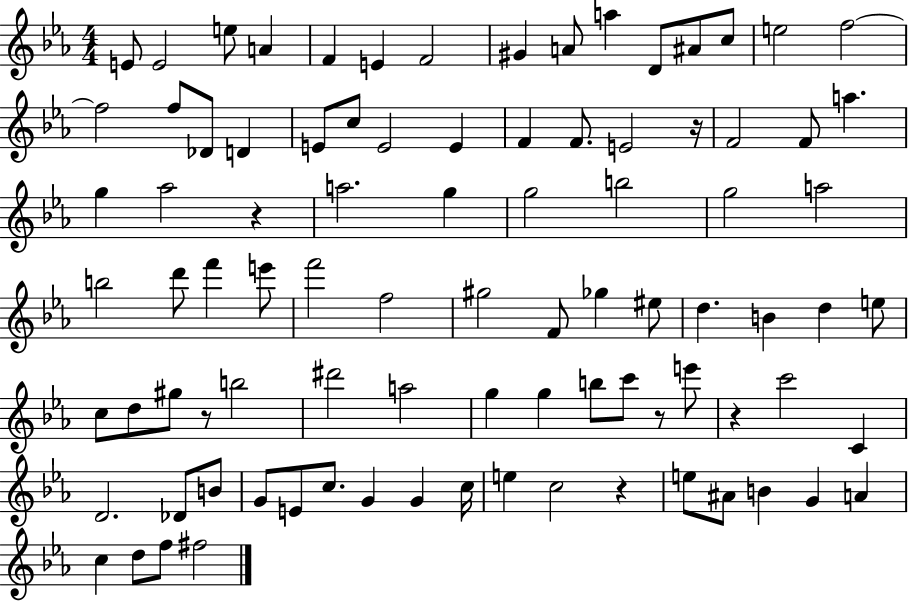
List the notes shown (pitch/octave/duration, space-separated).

E4/e E4/h E5/e A4/q F4/q E4/q F4/h G#4/q A4/e A5/q D4/e A#4/e C5/e E5/h F5/h F5/h F5/e Db4/e D4/q E4/e C5/e E4/h E4/q F4/q F4/e. E4/h R/s F4/h F4/e A5/q. G5/q Ab5/h R/q A5/h. G5/q G5/h B5/h G5/h A5/h B5/h D6/e F6/q E6/e F6/h F5/h G#5/h F4/e Gb5/q E#5/e D5/q. B4/q D5/q E5/e C5/e D5/e G#5/e R/e B5/h D#6/h A5/h G5/q G5/q B5/e C6/e R/e E6/e R/q C6/h C4/q D4/h. Db4/e B4/e G4/e E4/e C5/e. G4/q G4/q C5/s E5/q C5/h R/q E5/e A#4/e B4/q G4/q A4/q C5/q D5/e F5/e F#5/h